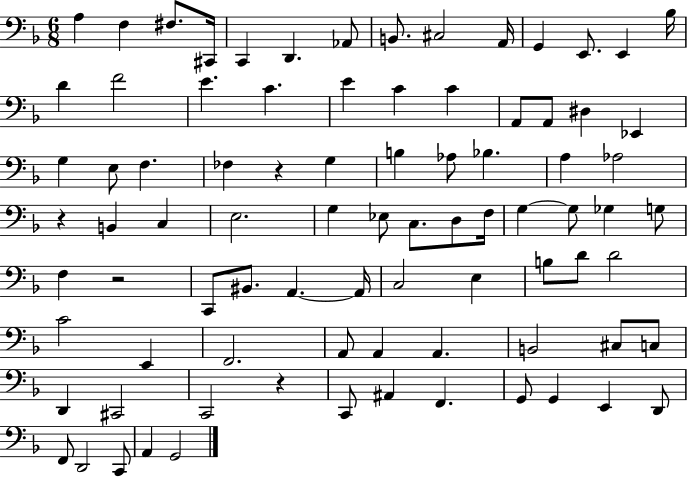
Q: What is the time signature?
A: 6/8